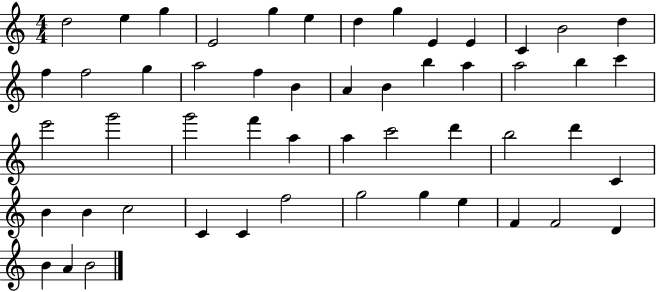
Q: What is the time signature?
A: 4/4